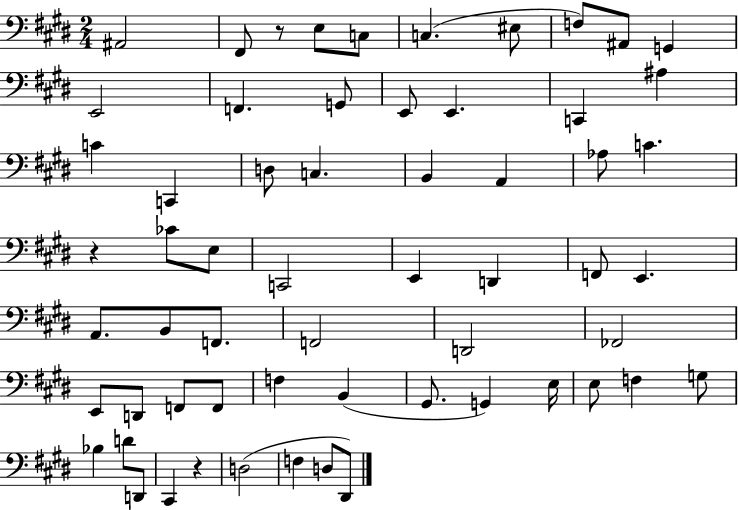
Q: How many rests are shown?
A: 3